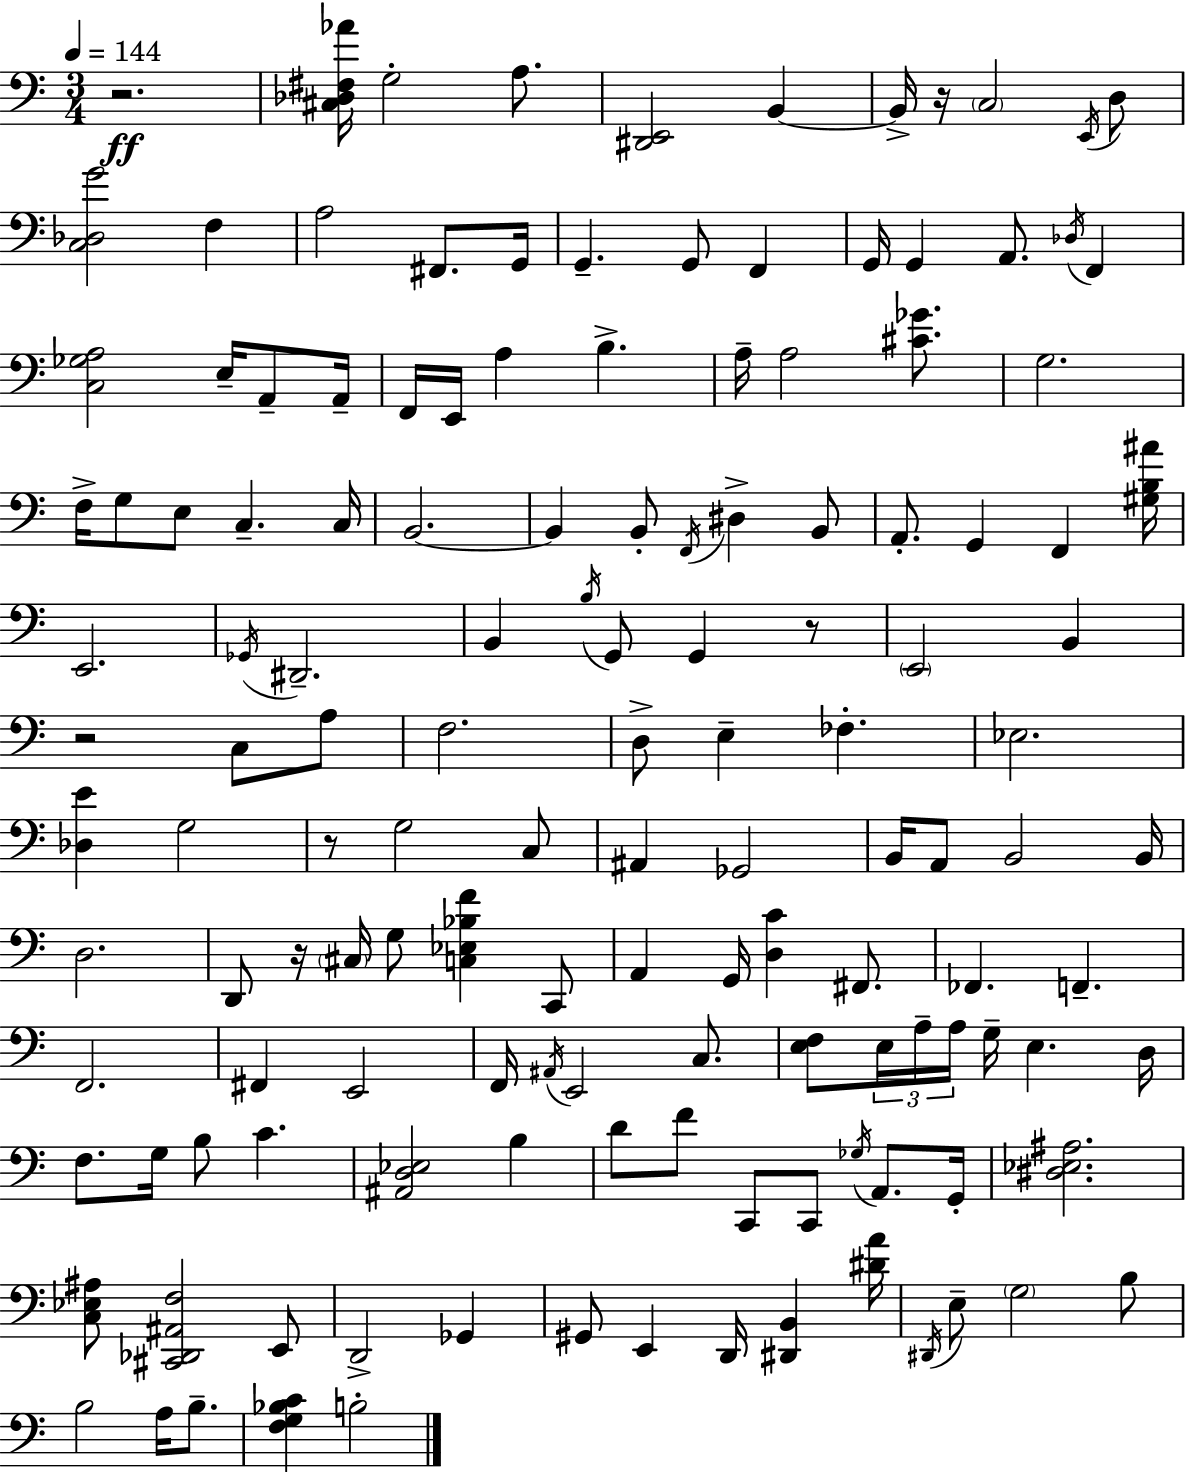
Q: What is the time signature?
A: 3/4